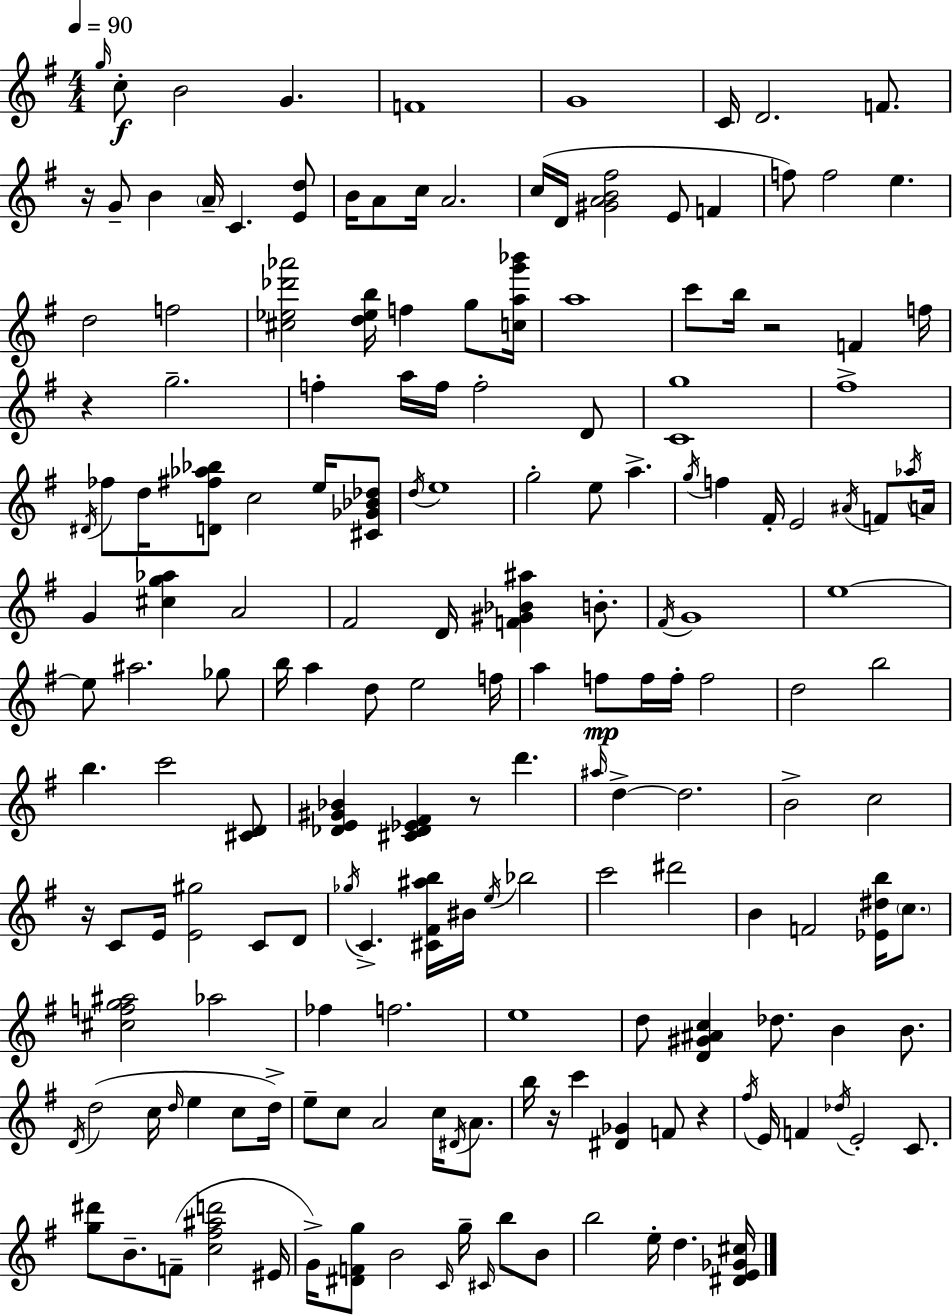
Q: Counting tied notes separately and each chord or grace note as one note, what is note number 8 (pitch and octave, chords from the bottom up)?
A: D4